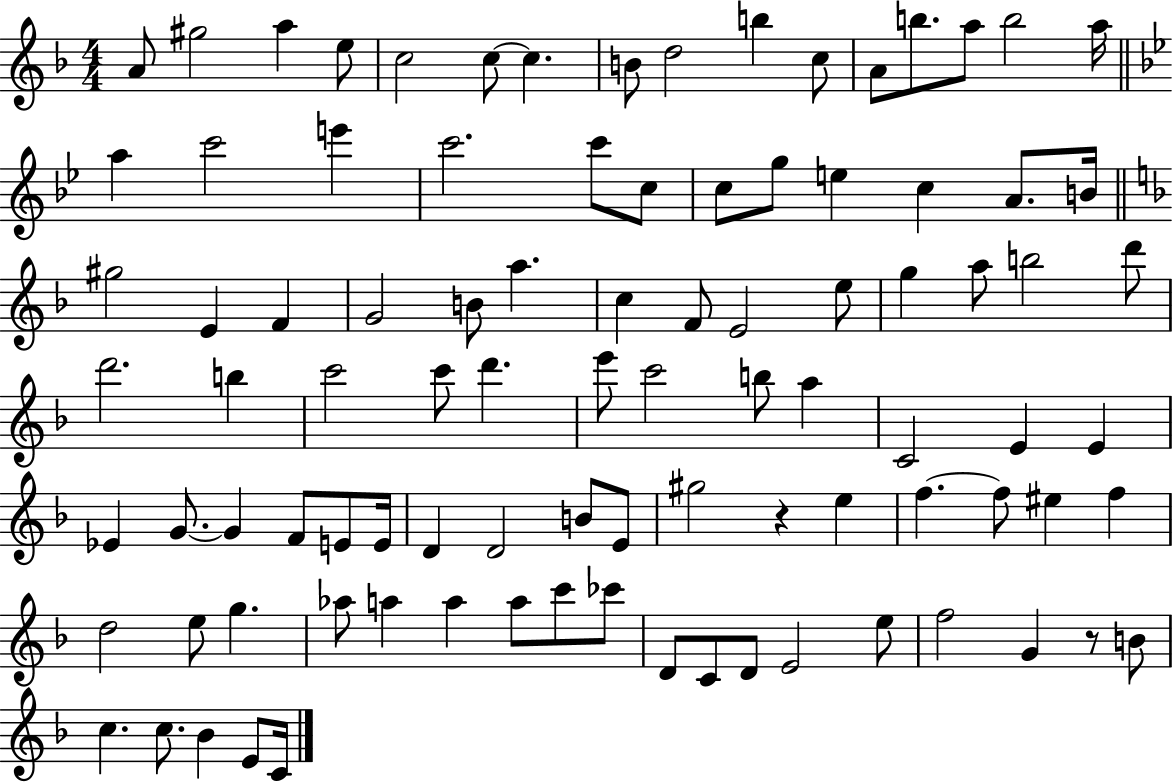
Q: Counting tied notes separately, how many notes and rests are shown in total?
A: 94